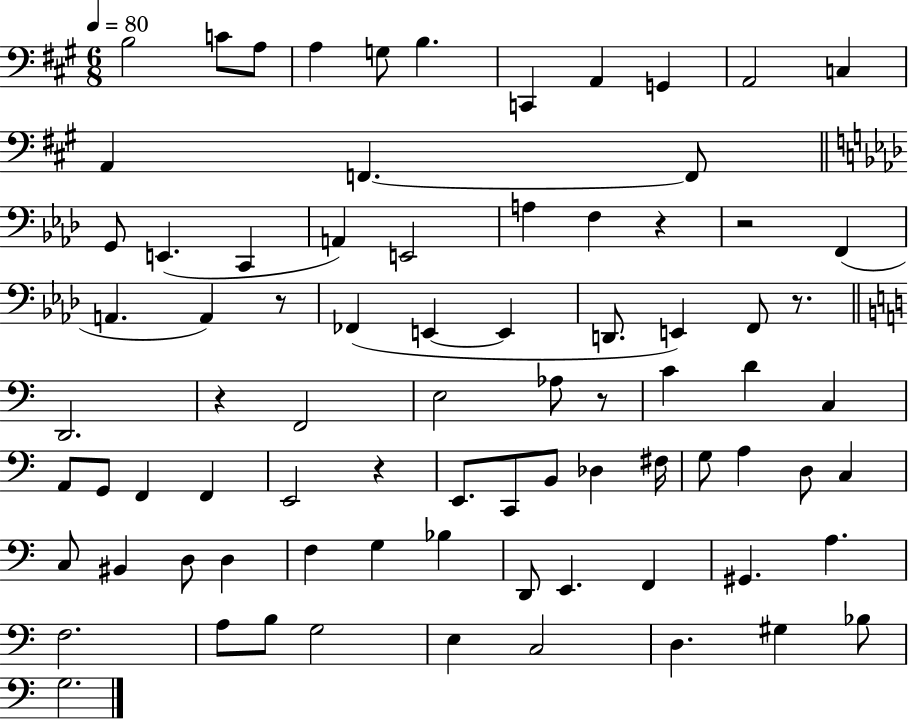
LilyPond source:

{
  \clef bass
  \numericTimeSignature
  \time 6/8
  \key a \major
  \tempo 4 = 80
  b2 c'8 a8 | a4 g8 b4. | c,4 a,4 g,4 | a,2 c4 | \break a,4 f,4.~ f,8 | \bar "||" \break \key f \minor g,8 e,4.( c,4 | a,4) e,2 | a4 f4 r4 | r2 f,4( | \break a,4. a,4) r8 | fes,4( e,4~ e,4 | d,8. e,4) f,8 r8. | \bar "||" \break \key c \major d,2. | r4 f,2 | e2 aes8 r8 | c'4 d'4 c4 | \break a,8 g,8 f,4 f,4 | e,2 r4 | e,8. c,8 b,8 des4 fis16 | g8 a4 d8 c4 | \break c8 bis,4 d8 d4 | f4 g4 bes4 | d,8 e,4. f,4 | gis,4. a4. | \break f2. | a8 b8 g2 | e4 c2 | d4. gis4 bes8 | \break g2. | \bar "|."
}